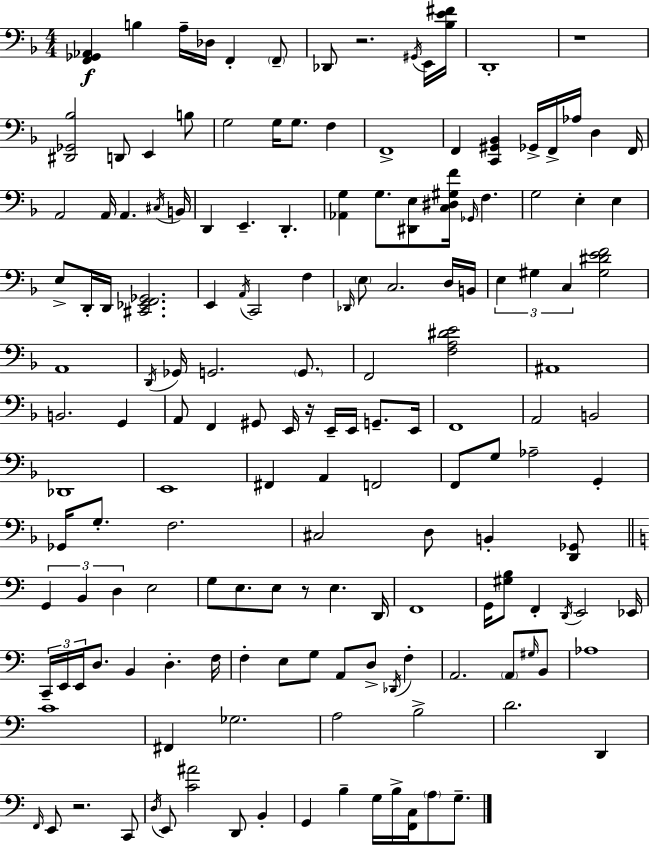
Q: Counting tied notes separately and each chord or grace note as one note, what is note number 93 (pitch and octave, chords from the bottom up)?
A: G3